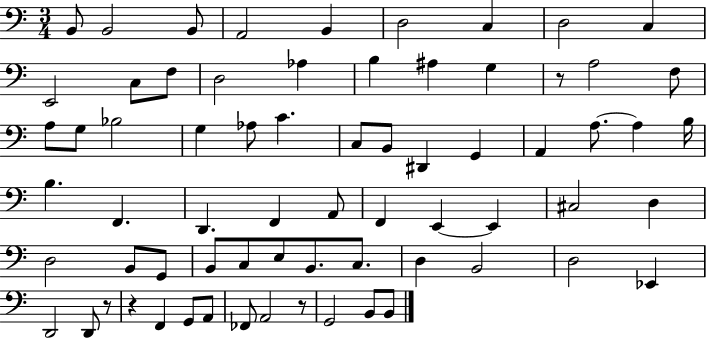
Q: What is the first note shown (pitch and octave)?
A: B2